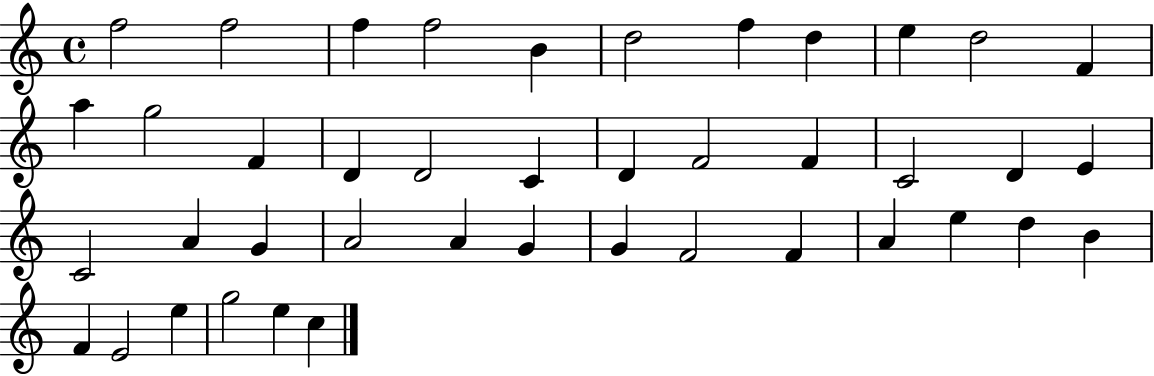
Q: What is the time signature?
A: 4/4